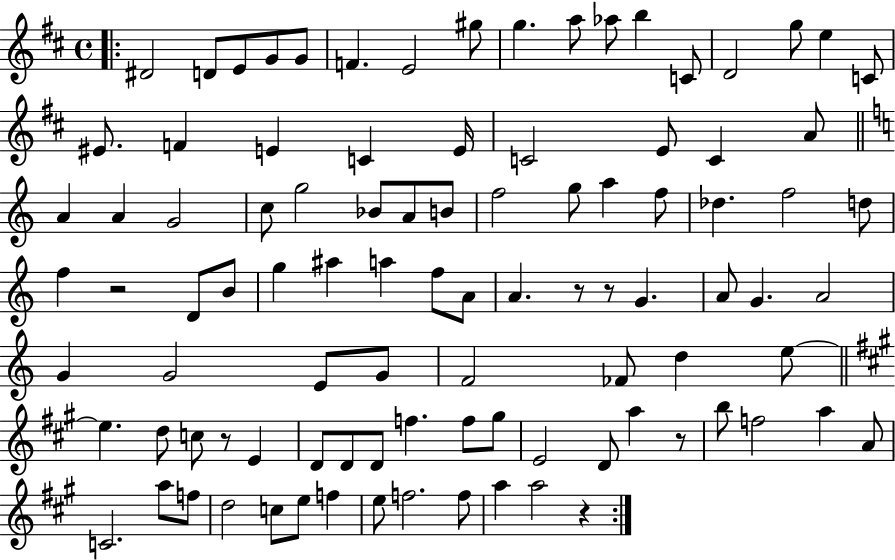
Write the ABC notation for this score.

X:1
T:
M:C
L:1/8
K:D
|: ^D4 =D E G G | =F3 E4 ^g | g3 a _a b2 =C | D4 g e2 =C |
^E3/2 =F2 =E2 =C2 =E/2 | =C4 E =C2 A ||
K:C
A2 A2 G4 | c g4 _B A =B | f4 g a2 f | _d3 f4 =d |
f2 z4 D B | g2 ^a2 =a2 f =A | A3 z z G3 | A G3 A4 |
G2 G4 E G | F4 _F d2 e- ||
K:A
e3 d =c z E2 | D D D =f3 =f g | E4 D a2 z | b =f4 a2 A |
=C6 a =f | d4 =c e =f2 | e =f6 =f | a2 a4 z2 :|